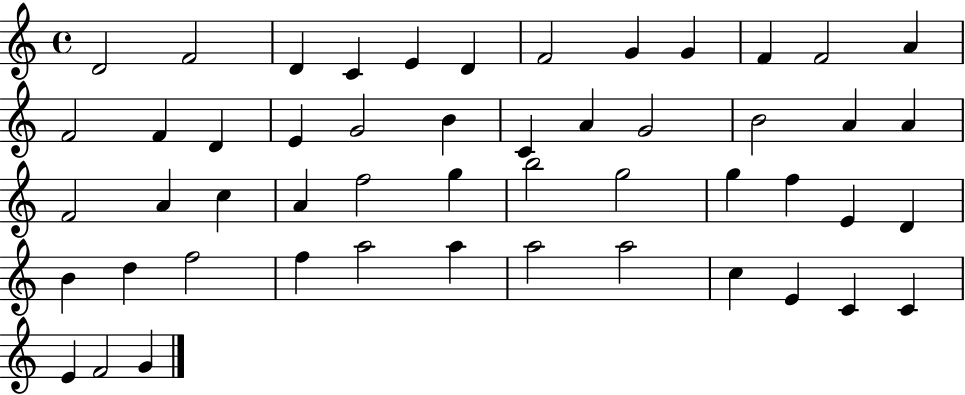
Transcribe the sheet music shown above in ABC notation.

X:1
T:
M:C
L:1/8
K:C
D4 F4 | D2 C2 E2 D2 | F4 G2 G2 | F2 F4 A2 |
F4 F2 D2 | E2 G4 B2 | C2 A2 G4 | B4 A2 A2 |
F4 A2 c2 | A2 f4 g2 | b4 g4 | g2 f2 E2 D2 |
B2 d2 f4 | f2 a4 a2 | a4 a4 | c2 E2 C2 C2 |
E2 F4 G2 |]